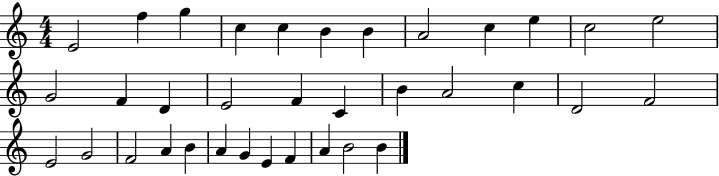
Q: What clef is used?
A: treble